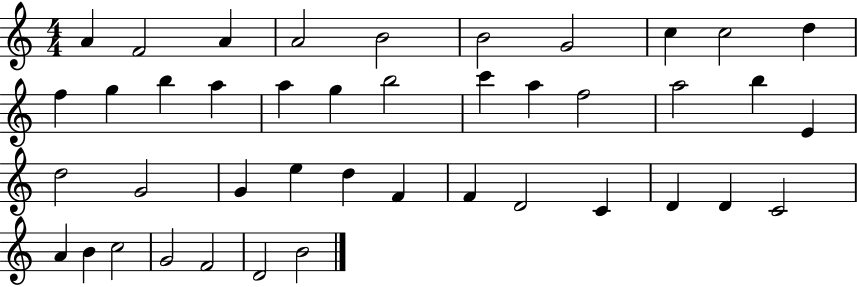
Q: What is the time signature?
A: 4/4